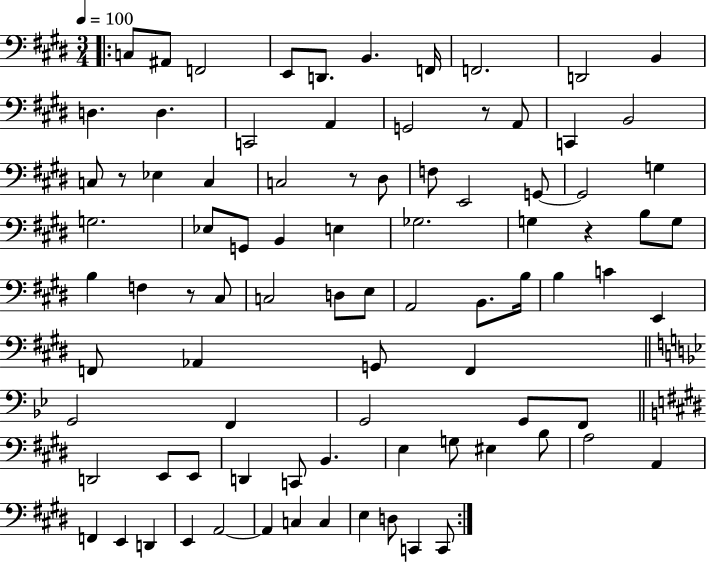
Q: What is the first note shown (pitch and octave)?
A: C3